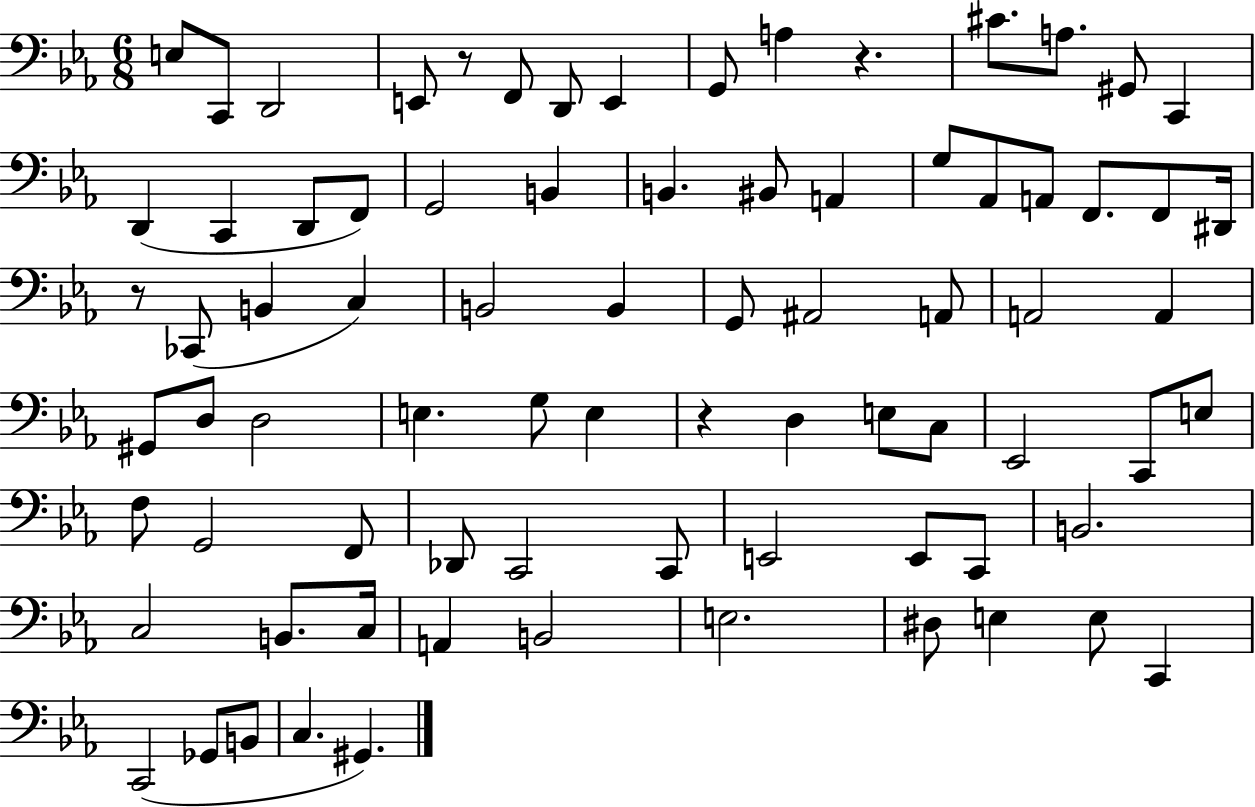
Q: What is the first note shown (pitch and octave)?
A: E3